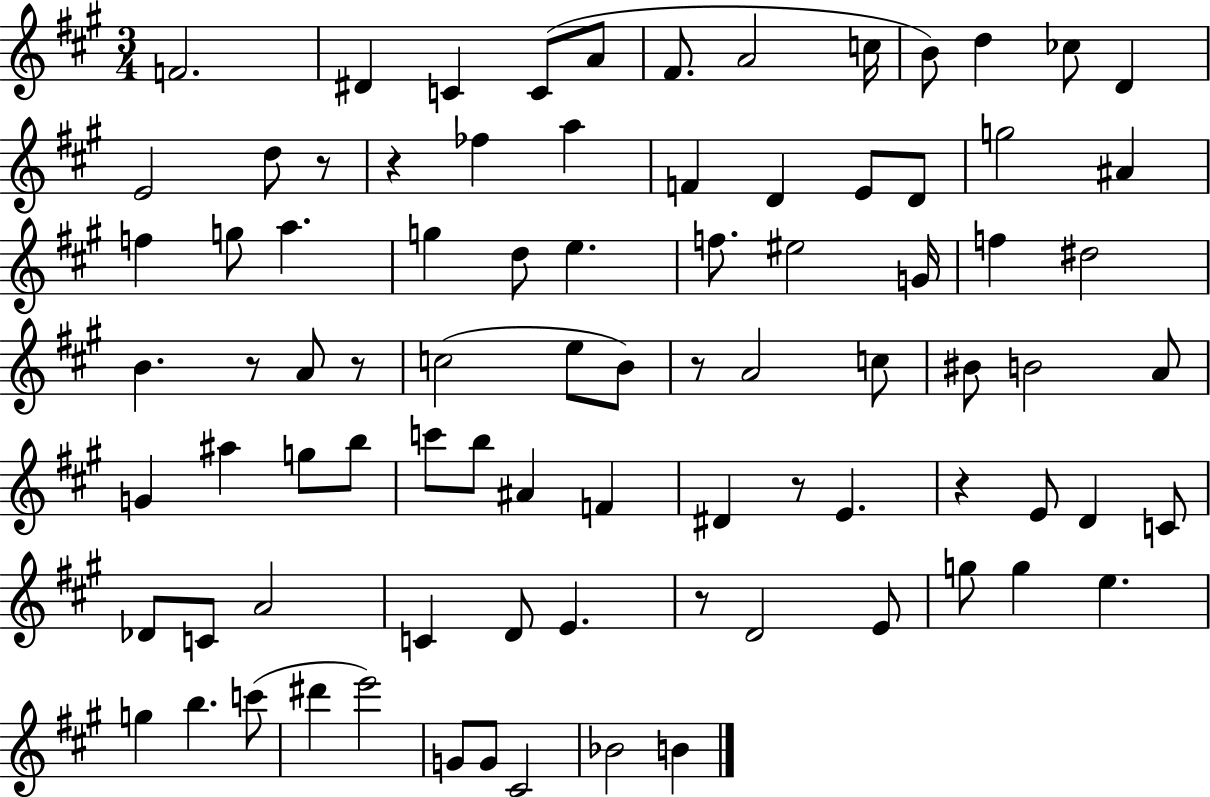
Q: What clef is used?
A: treble